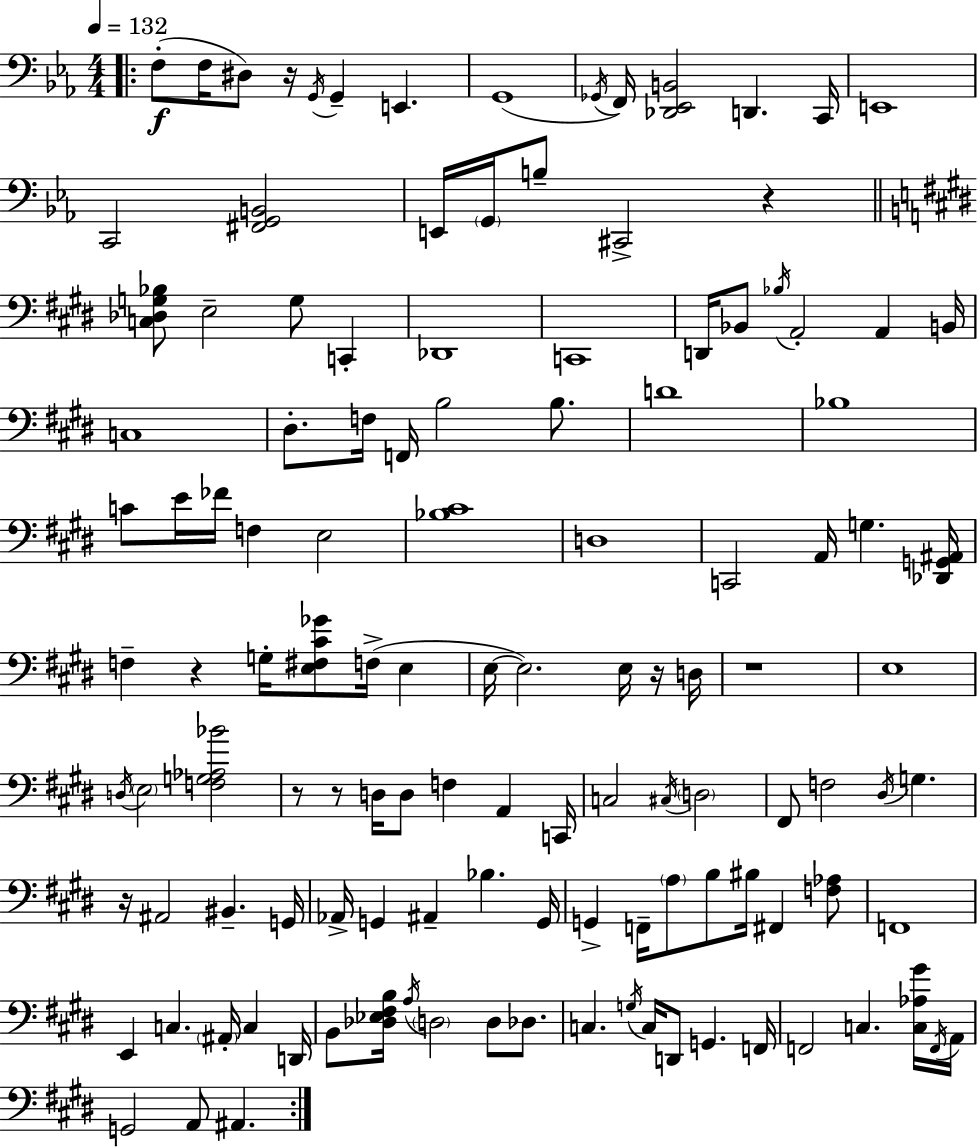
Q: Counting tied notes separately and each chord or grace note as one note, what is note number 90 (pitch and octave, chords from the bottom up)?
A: [F3,Ab3]